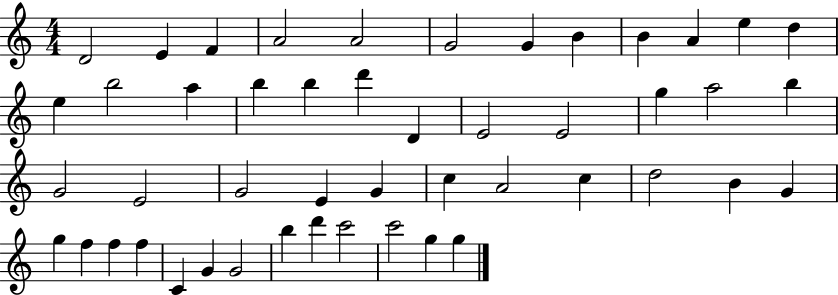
{
  \clef treble
  \numericTimeSignature
  \time 4/4
  \key c \major
  d'2 e'4 f'4 | a'2 a'2 | g'2 g'4 b'4 | b'4 a'4 e''4 d''4 | \break e''4 b''2 a''4 | b''4 b''4 d'''4 d'4 | e'2 e'2 | g''4 a''2 b''4 | \break g'2 e'2 | g'2 e'4 g'4 | c''4 a'2 c''4 | d''2 b'4 g'4 | \break g''4 f''4 f''4 f''4 | c'4 g'4 g'2 | b''4 d'''4 c'''2 | c'''2 g''4 g''4 | \break \bar "|."
}